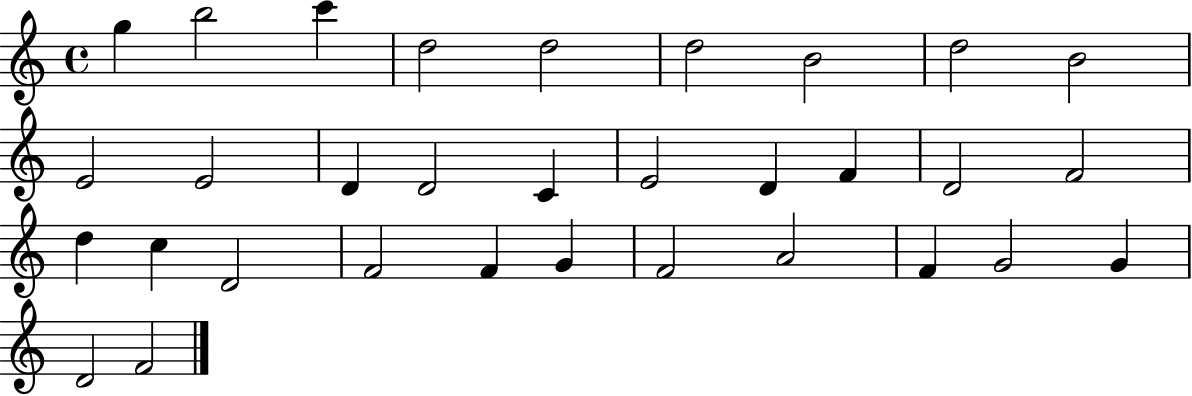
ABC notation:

X:1
T:
M:C
L:1/8
K:C
g2 b4 c'2 | d4 d4 | d4 B4 | d4 B4 |
E4 E4 | D2 D4 C2 | E4 D2 F2 | D4 F4 |
d2 c2 D4 | F4 F2 G2 | F4 A4 | F2 G4 G2 |
D4 F4 |]